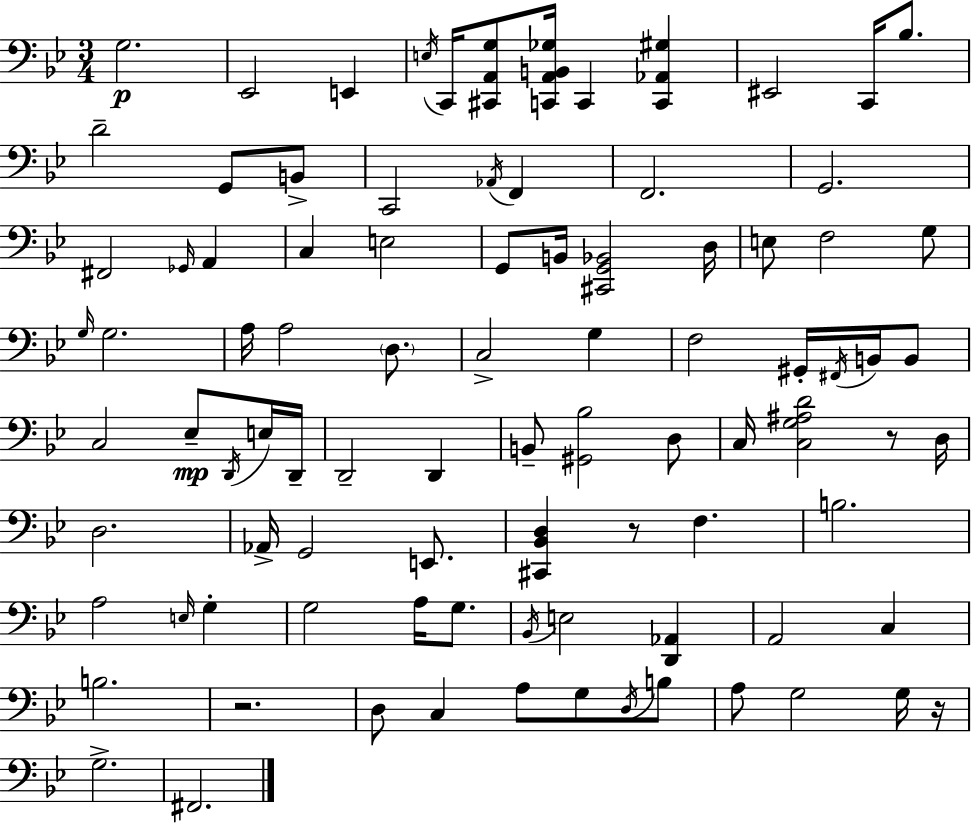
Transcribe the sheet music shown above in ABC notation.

X:1
T:
M:3/4
L:1/8
K:Gm clef=bass
!p!G,6 | E,,4 =E,,2 | {/=E,/2} C,,/2 [^C,,A,,G,] [=C,,A,,=B,,_G,]/2 =C,,2 [=C,,_A,,^G,]2 | ^E,,4 C,,/2 B,3/2 |
!tenuto!D4 G,, !accent!=B,, | C,,4 {/_A,,/2} F,,2 | F,,6 | G,,6 |
^F,,4 {_G,,/2} A,,2 | C,2 =E,4 | G,, =B,,/2 [^C,,G,,_B,,]4 D,/2 | =E, F,4 G, |
{G,/2} G,6 | A,/2 A,4 D,3/2 | !accent!C,4 G,2 | F,4 .^G,,/2 {/^F,,/2} =B,,/2 =B,, |
C,4 !mp!!tenuto!E, {/D,,/2} =E,/2 !tenuto!D,,/2 | !tenuto!D,,4 D,,2 | !tenuto!=B,, [^G,,_B,]4 D, | C,/2 [C,G,^A,D]4 z D,/2 |
D,6 | !accent!_A,,/2 G,,4 =E,,3/2 | [^C,,B,,D,]2 z F,3 | =B,6 |
A,4 {=E,/2} .G,2 | G,4 A,/2 G,3/2 | {/B,,/2} =E,4 [D,,_A,,]2 | A,,4 C,2 |
=B,6 | z6 | D, C,2 A, G, {/D,/2} =B, | A, G,4 G,/2 z/2 |
!accent!G,6 | ^F,,6 |]